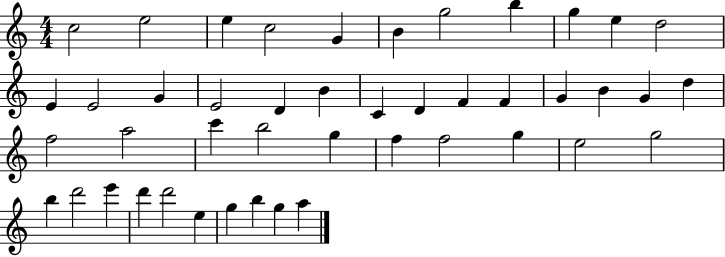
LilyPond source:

{
  \clef treble
  \numericTimeSignature
  \time 4/4
  \key c \major
  c''2 e''2 | e''4 c''2 g'4 | b'4 g''2 b''4 | g''4 e''4 d''2 | \break e'4 e'2 g'4 | e'2 d'4 b'4 | c'4 d'4 f'4 f'4 | g'4 b'4 g'4 d''4 | \break f''2 a''2 | c'''4 b''2 g''4 | f''4 f''2 g''4 | e''2 g''2 | \break b''4 d'''2 e'''4 | d'''4 d'''2 e''4 | g''4 b''4 g''4 a''4 | \bar "|."
}